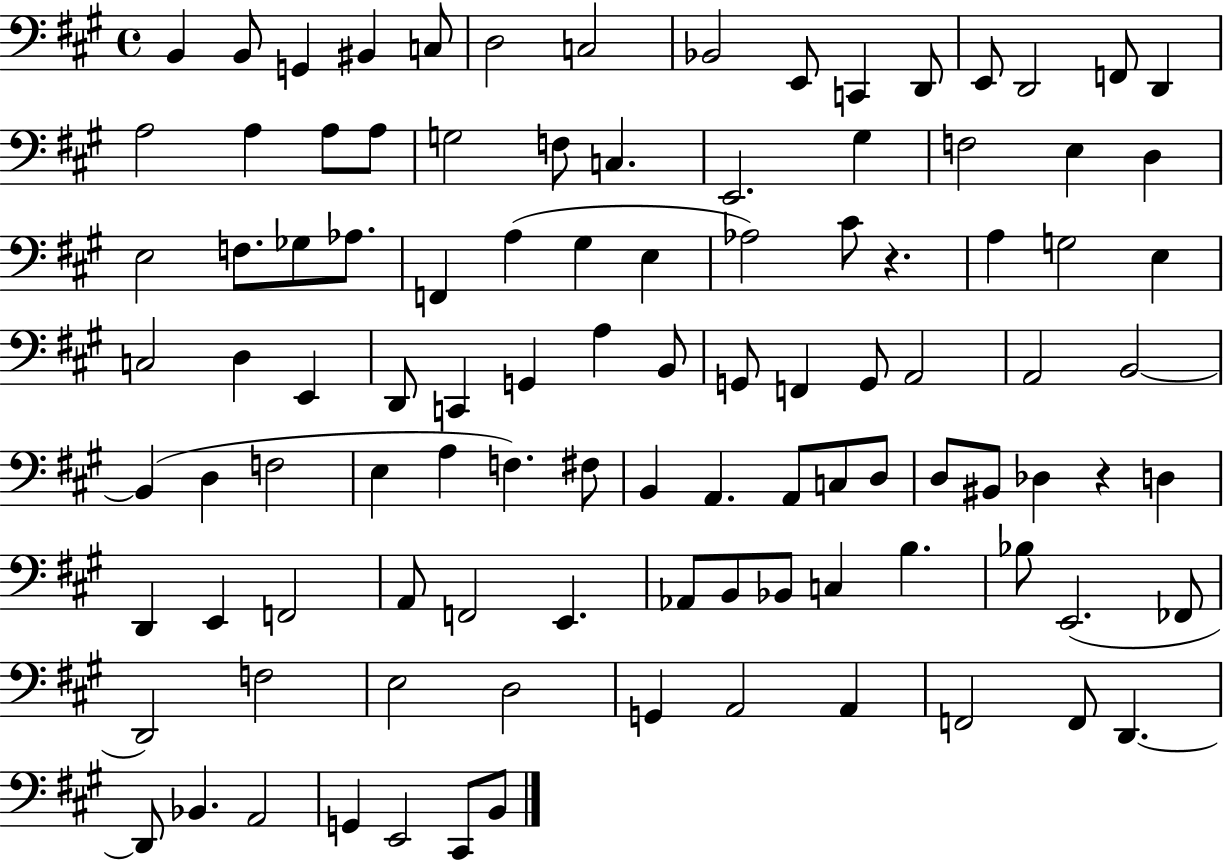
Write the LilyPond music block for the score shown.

{
  \clef bass
  \time 4/4
  \defaultTimeSignature
  \key a \major
  b,4 b,8 g,4 bis,4 c8 | d2 c2 | bes,2 e,8 c,4 d,8 | e,8 d,2 f,8 d,4 | \break a2 a4 a8 a8 | g2 f8 c4. | e,2. gis4 | f2 e4 d4 | \break e2 f8. ges8 aes8. | f,4 a4( gis4 e4 | aes2) cis'8 r4. | a4 g2 e4 | \break c2 d4 e,4 | d,8 c,4 g,4 a4 b,8 | g,8 f,4 g,8 a,2 | a,2 b,2~ | \break b,4( d4 f2 | e4 a4 f4.) fis8 | b,4 a,4. a,8 c8 d8 | d8 bis,8 des4 r4 d4 | \break d,4 e,4 f,2 | a,8 f,2 e,4. | aes,8 b,8 bes,8 c4 b4. | bes8 e,2.( fes,8 | \break d,2) f2 | e2 d2 | g,4 a,2 a,4 | f,2 f,8 d,4.~ | \break d,8 bes,4. a,2 | g,4 e,2 cis,8 b,8 | \bar "|."
}